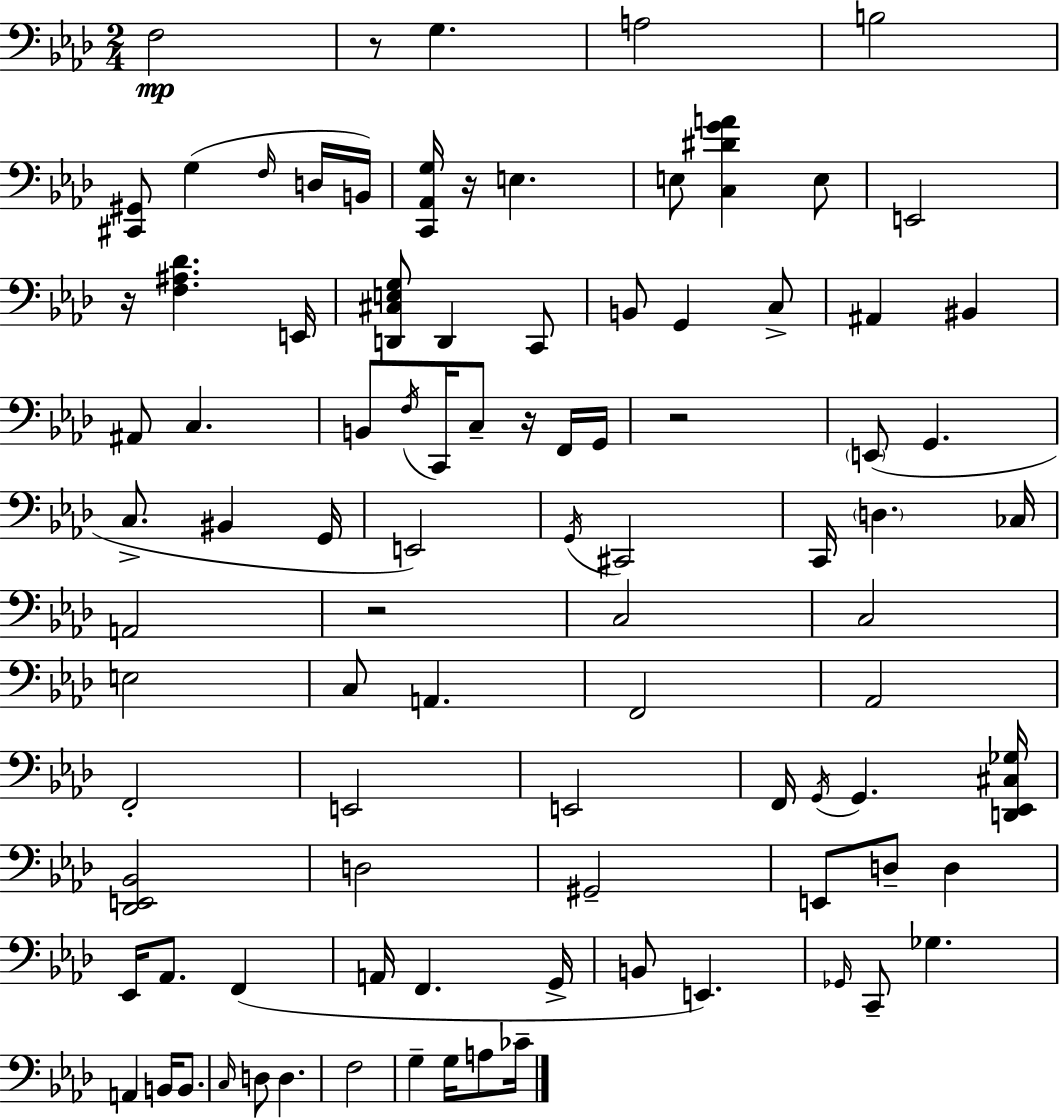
F3/h R/e G3/q. A3/h B3/h [C#2,G#2]/e G3/q {F3/s} D3/s B2/s [C2,Ab2,G3]/s R/s E3/q. E3/e [C3,D#4,G4,A4]/q E3/e E2/h R/s [F3,A#3,Db4]/q. E2/s [D2,C#3,E3,G3]/e D2/q C2/e B2/e G2/q C3/e A#2/q B#2/q A#2/e C3/q. B2/e {F3/s} C2/s C3/e R/s F2/s G2/s R/h E2/e G2/q. C3/e. B#2/q G2/s E2/h {G2/s} C#2/h C2/s D3/q. Cb3/s A2/h R/h C3/h C3/h E3/h C3/e A2/q. F2/h Ab2/h F2/h E2/h E2/h F2/s {G2/s} G2/q. [D2,Eb2,C#3,Gb3]/s [Db2,E2,Bb2]/h D3/h G#2/h E2/e D3/e D3/q Eb2/s Ab2/e. F2/q A2/s F2/q. G2/s B2/e E2/q. {Gb2/s} C2/e Gb3/q. A2/q B2/s B2/e. {C3/s} D3/e D3/q. F3/h G3/q G3/s A3/e Cb4/s